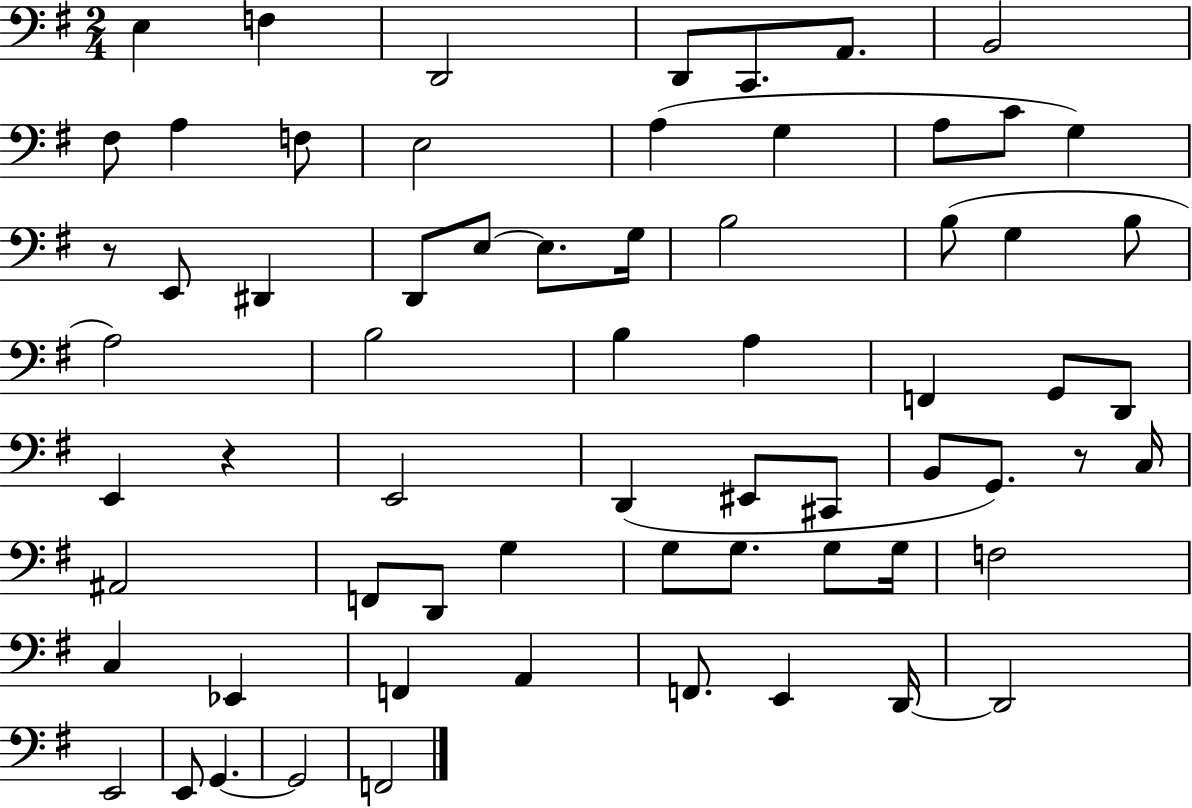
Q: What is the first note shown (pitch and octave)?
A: E3